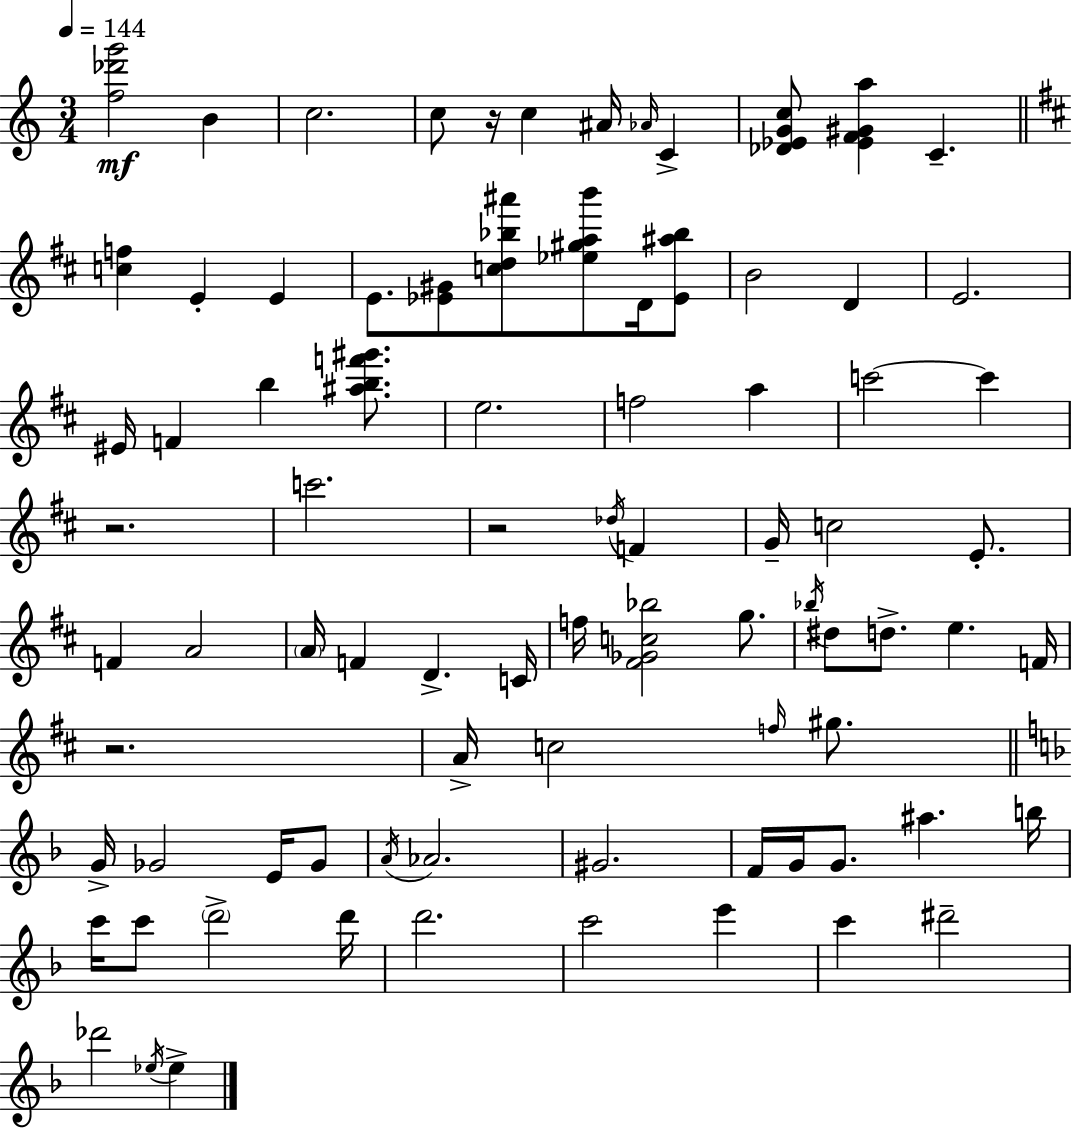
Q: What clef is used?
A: treble